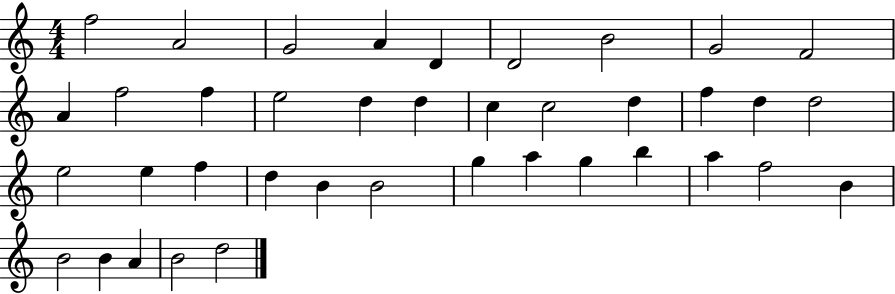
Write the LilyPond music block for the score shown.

{
  \clef treble
  \numericTimeSignature
  \time 4/4
  \key c \major
  f''2 a'2 | g'2 a'4 d'4 | d'2 b'2 | g'2 f'2 | \break a'4 f''2 f''4 | e''2 d''4 d''4 | c''4 c''2 d''4 | f''4 d''4 d''2 | \break e''2 e''4 f''4 | d''4 b'4 b'2 | g''4 a''4 g''4 b''4 | a''4 f''2 b'4 | \break b'2 b'4 a'4 | b'2 d''2 | \bar "|."
}